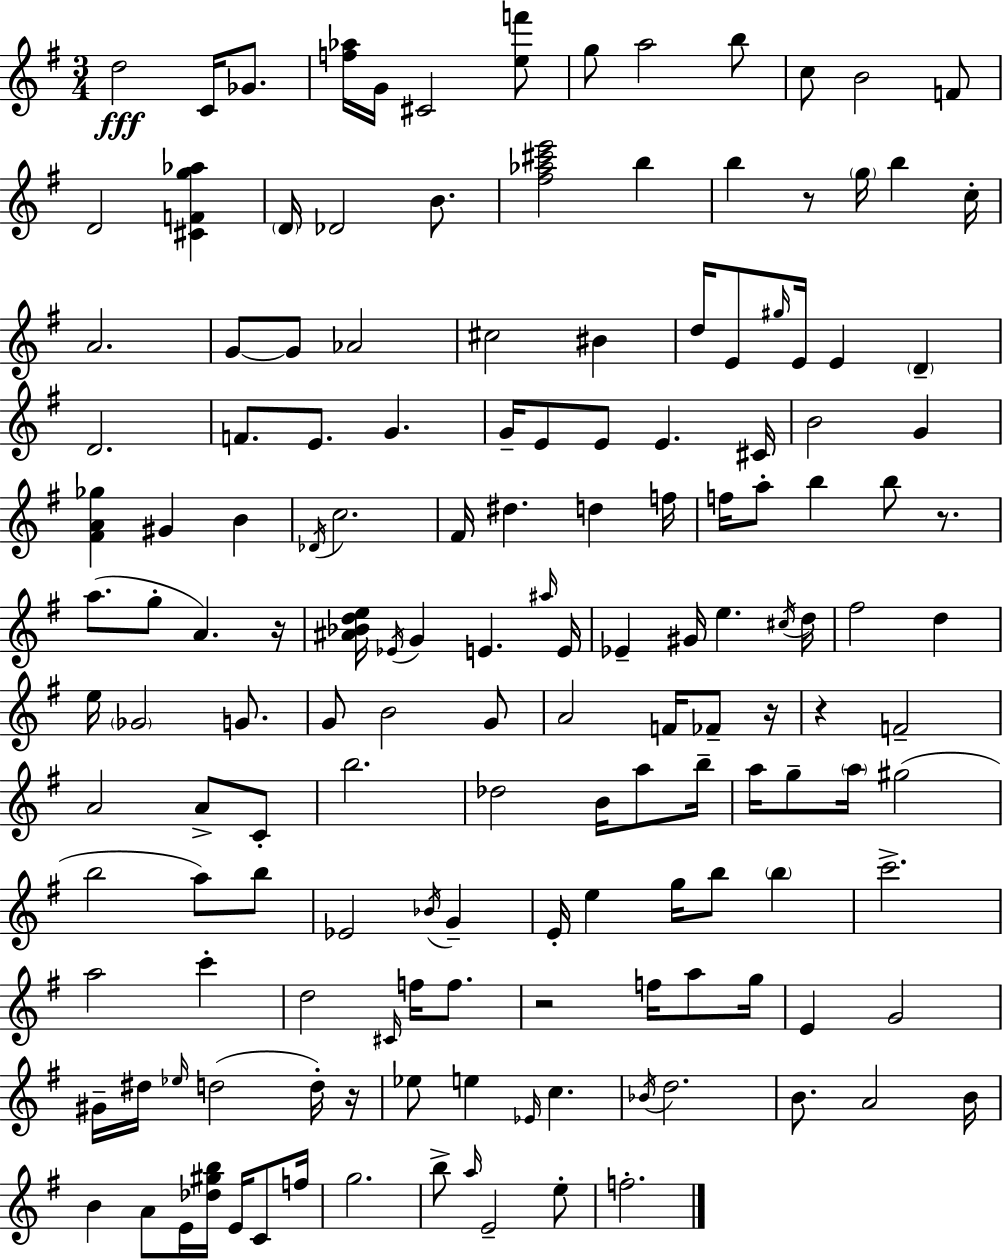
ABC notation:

X:1
T:
M:3/4
L:1/8
K:G
!fff!d4 C/2 _G3/2 | [=f_a]/2 G/2 ^C4 [e=f'] | g a4 b | c B4 =F |
D4 [^C=Fg_a]2 | D/2 _D4 B3/2 | [f_a^c'e']4 b2 | b2 z g/2 b2 .c/2 |
A6 | G- G _A4 | ^c4 ^B2 | d/2 E {^g/2} E/2 E2 !tenuto!D2 |
D6 | =F3/2 E3/2 G3 | !tenuto!G/2 E E E3 ^C/2 | B4 G2 |
[FA_g]2 ^G2 B2 | {/_D/2} c6 | F/2 ^d3 =d2 =f/2 | =f/2 .a b2 b z3/2 |
(a3/2 .g A3) z/2 | [^A_Bde]/2 {/_E/2} G2 =E3 {^a/2} =E/2 | !tenuto!_E2 ^G/2 =e3 {/^c/2} d/2 | f4 d2 |
e/2 _G4 =G3/2 | G B4 G | A4 =F/2 !tenuto!_F z/2 | z2 !tenuto!=F4 |
A4 !accent!A .C | b6 | _d4 B/2 a !tenuto!b/2 | a/2 !tenuto!g a/2 (^g4 |
b4 a) b | _E4 {/_B/2} !tenuto!G2 | .E/2 e2 g/2 b b2 | !accent!c'6 |
a4 .c'2 | d4 {^C/2} =f/2 =f3/2 | z4 =f/2 a g/2 | E2 G4 |
!tenuto!^G/2 ^d/2 {_e/2} (=d4 .=d/2) z/2 | _e =e2 {_E/2} c3 | {/_B/2} d6 | B3/2 A4 B/2 |
B2 A E/2 [_d^gb]/2 E/2 C =f/2 | g6 | !accent!b {a/2} !tenuto!E4 .e | .=f6 |]